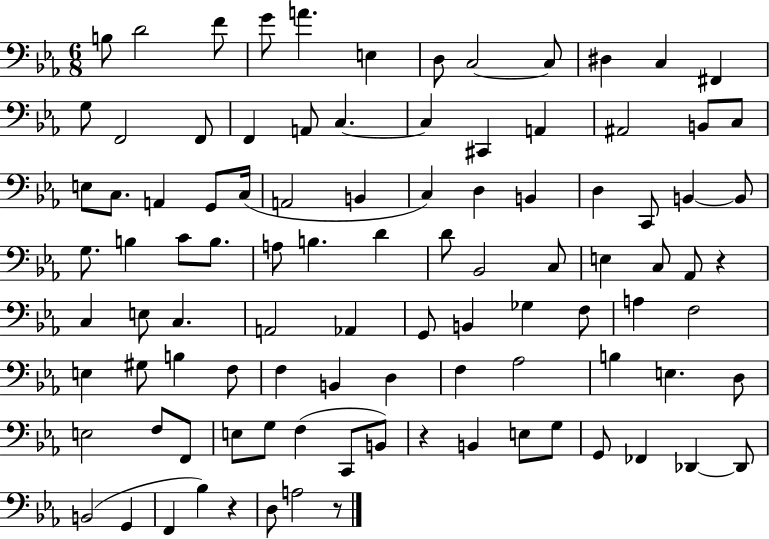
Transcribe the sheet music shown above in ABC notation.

X:1
T:
M:6/8
L:1/8
K:Eb clef=bass
=B, D4 F | G =A3 =E,2 | D, C,4- C, | ^D,2 C,2 ^F,,2 |
G, F,,4 F,, | F,,2 =A,, C,3- | C,2 ^C,,2 =A,,2 | ^A,,4 =B,, C, |
=E, C,3/2 =A,,2 G,, (C,/2 | =A,,4 =B,,2 | C,2) D,2 =B,,2 | D,2 C,, =B,,2- =B,, |
G,3/2 =B,2 C =B,3/2 | =A, =B,3 D2 | D B,,4 C, | =E,2 C, A,, z2 |
C,2 =E, C,3 | =A,,4 _A,,2 | G,, =B,,2 _G,2 F, | =A,2 F,4 |
=E,2 ^G, =B,2 F, | F,2 =B,,2 D,2 | F,2 A,4 | =B,2 =E,3 D, |
=E,4 F, F,, | =E, G, (F,2 C,, =B,,) | z2 =B,,2 =E, G, | G,, _F,,2 _D,,2- _D,, |
(=B,,4 G,,2 | F,,2 B,2) z2 | D, =A,4 z |]